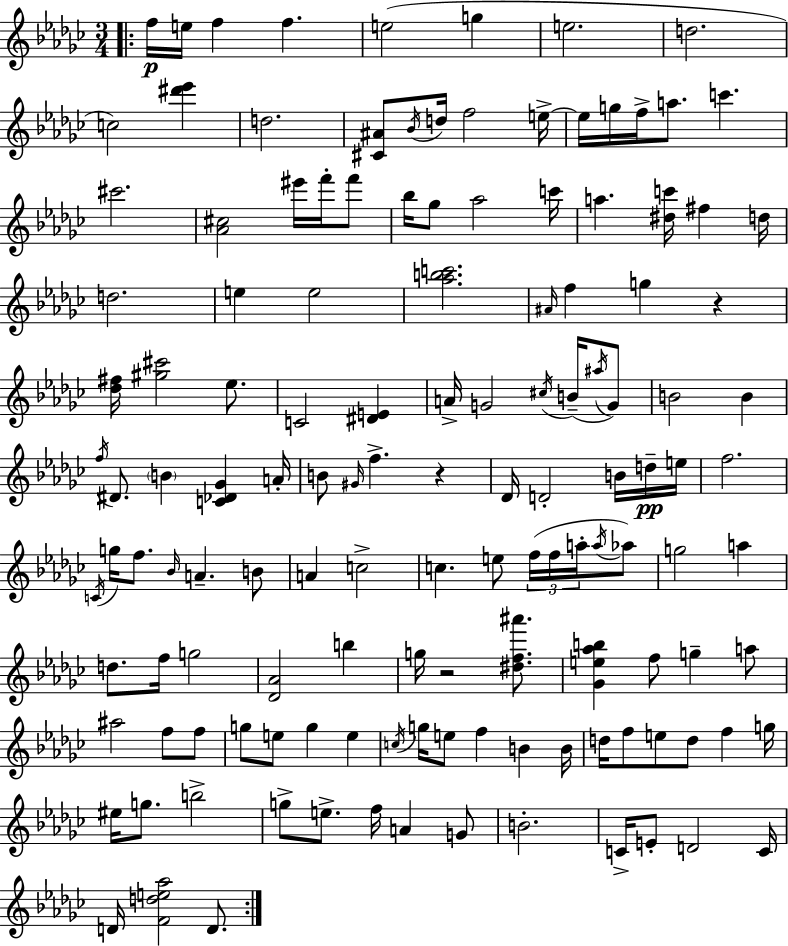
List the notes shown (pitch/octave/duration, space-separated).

F5/s E5/s F5/q F5/q. E5/h G5/q E5/h. D5/h. C5/h [D#6,Eb6]/q D5/h. [C#4,A#4]/e {Bb4/s} D5/s F5/h E5/s E5/s G5/s F5/s A5/e. C6/q. C#6/h. [Ab4,C#5]/h E#6/s F6/s F6/e Bb5/s Gb5/e Ab5/h C6/s A5/q. [D#5,C6]/s F#5/q D5/s D5/h. E5/q E5/h [Ab5,B5,C6]/h. {A#4/s} F5/q G5/q R/q [Db5,F#5]/s [G#5,C#6]/h Eb5/e. C4/h [D#4,E4]/q A4/s G4/h {C#5/s} B4/s {A#5/s} G4/e B4/h B4/q {F5/s} D#4/e. B4/q [C4,Db4,Gb4]/q A4/s B4/e {G#4/s} F5/q. R/q Db4/s D4/h B4/s D5/s E5/s F5/h. {C4/s} G5/s F5/e. {Bb4/s} A4/q. B4/e A4/q C5/h C5/q. E5/e 3(F5/s F5/s A5/s) {A5/s} Ab5/e G5/h A5/q D5/e. F5/s G5/h [Db4,Ab4]/h B5/q G5/s R/h [D#5,F5,A#6]/e. [Gb4,E5,Ab5,B5]/q F5/e G5/q A5/e A#5/h F5/e F5/e G5/e E5/e G5/q E5/q {C5/s} G5/s E5/e F5/q B4/q B4/s D5/s F5/e E5/e D5/e F5/q G5/s E#5/s G5/e. B5/h G5/e E5/e. F5/s A4/q G4/e B4/h. C4/s E4/e D4/h C4/s D4/s [F4,D5,E5,Ab5]/h D4/e.